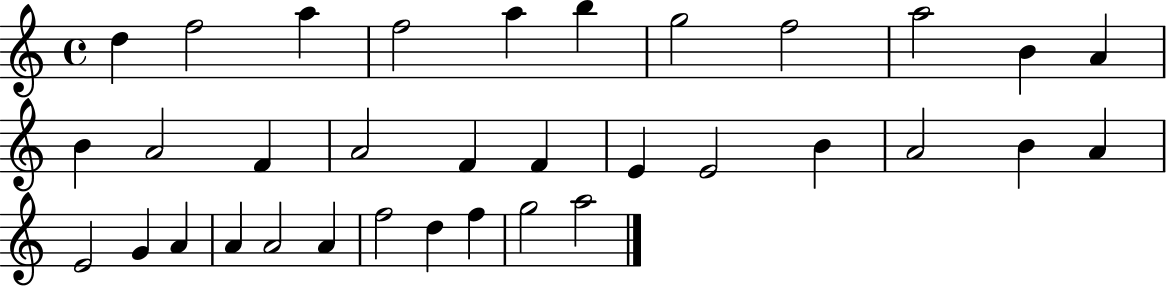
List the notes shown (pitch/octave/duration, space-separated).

D5/q F5/h A5/q F5/h A5/q B5/q G5/h F5/h A5/h B4/q A4/q B4/q A4/h F4/q A4/h F4/q F4/q E4/q E4/h B4/q A4/h B4/q A4/q E4/h G4/q A4/q A4/q A4/h A4/q F5/h D5/q F5/q G5/h A5/h